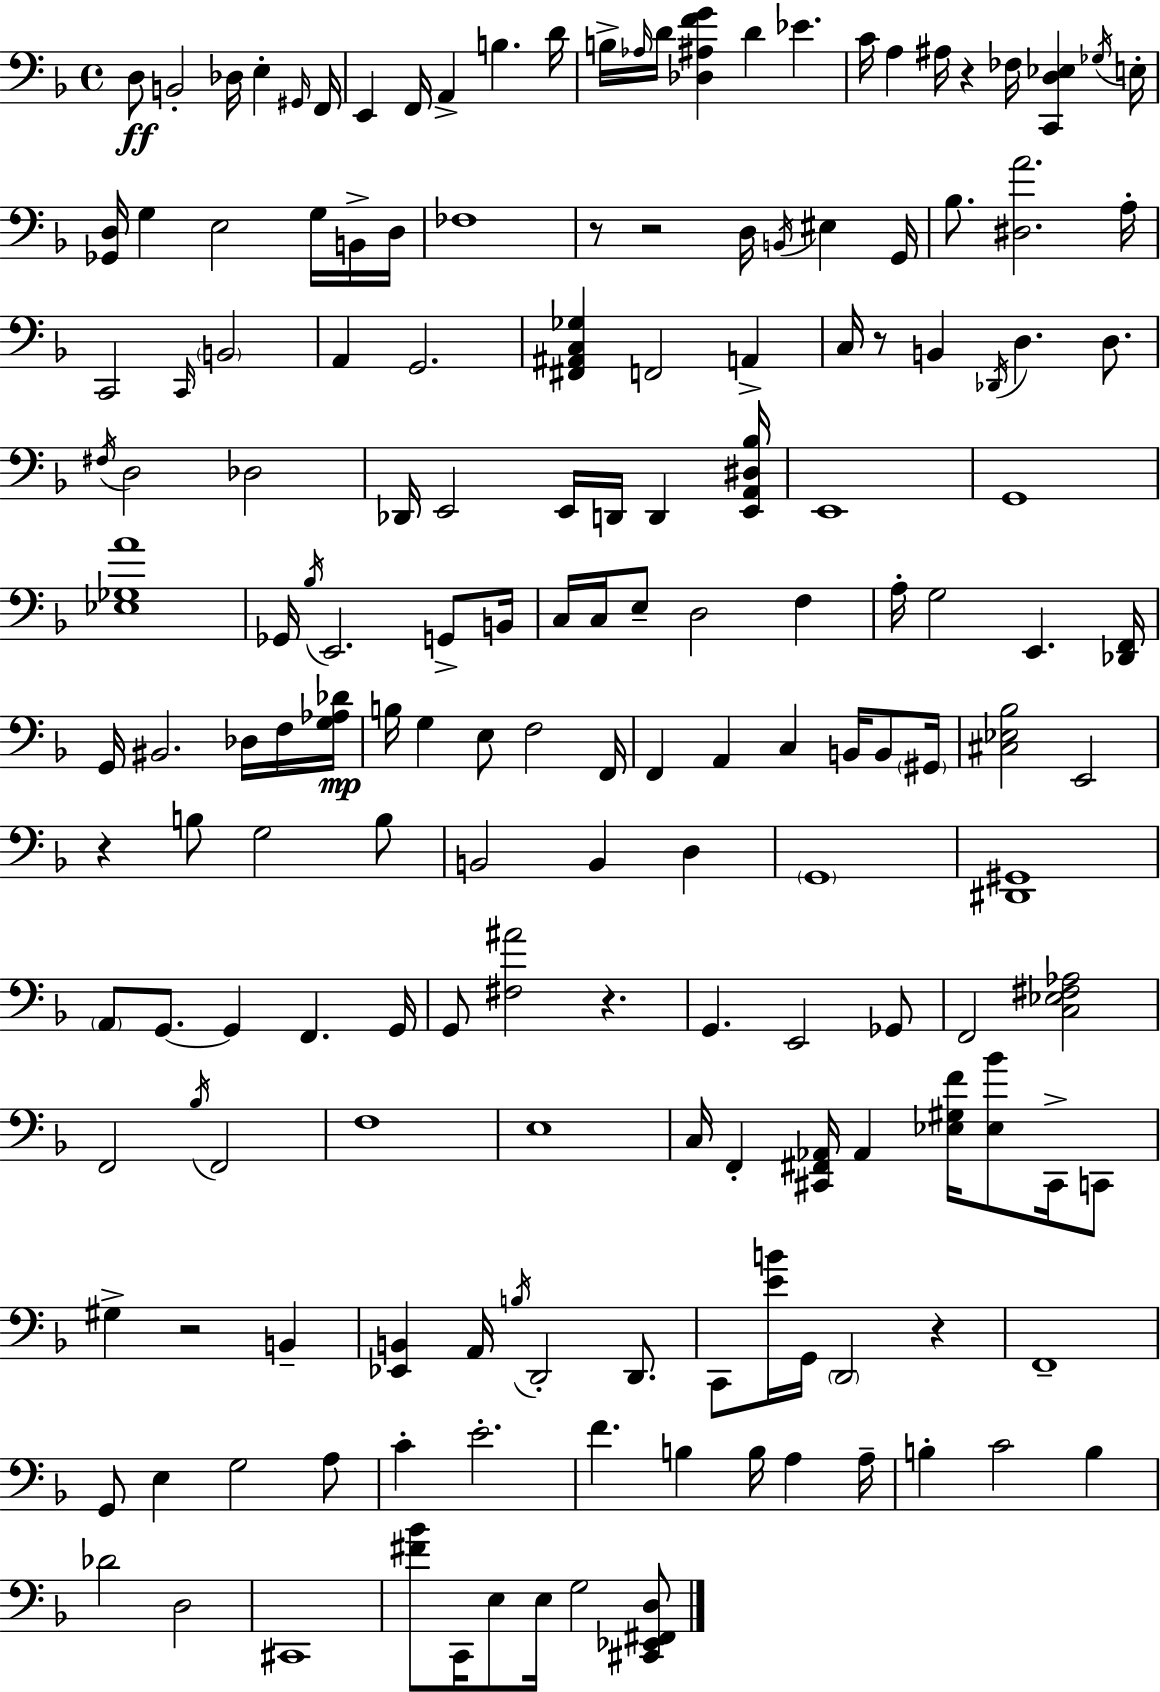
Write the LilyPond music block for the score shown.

{
  \clef bass
  \time 4/4
  \defaultTimeSignature
  \key d \minor
  d8\ff b,2-. des16 e4-. \grace { gis,16 } f,16 | e,4 f,16 a,4-> b4. d'16 | b16-> \grace { aes16 } d'16 <des ais f' g'>4 d'4 ees'4. | c'16 a4 ais16 r4 fes16 <c, d ees>4 \acciaccatura { ges16 } e16-. | \break <ges, d>16 g4 e2 g16 b,16-> d16 | fes1 | r8 r2 d16 \acciaccatura { b,16 } eis4 g,16 | bes8. <dis a'>2. a16-. | \break c,2 \grace { c,16 } \parenthesize b,2 | a,4 g,2. | <fis, ais, c ges>4 f,2 a,4-> | c16 r8 b,4 \acciaccatura { des,16 } d4. d8. | \break \acciaccatura { fis16 } d2 des2 | des,16 e,2 e,16 d,16 d,4 <e, a, dis bes>16 | e,1 | g,1 | \break <ees ges a'>1 | ges,16 \acciaccatura { bes16 } e,2. g,8-> b,16 | c16 c16 e8-- d2 f4 | a16-. g2 e,4. <des, f,>16 | \break g,16 bis,2. des16 f16 <g aes des'>16\mp | b16 g4 e8 f2 f,16 | f,4 a,4 c4 b,16 b,8 \parenthesize gis,16 | <cis ees bes>2 e,2 | \break r4 b8 g2 b8 | b,2 b,4 d4 | \parenthesize g,1 | <dis, gis,>1 | \break \parenthesize a,8 g,8.~ g,4 f,4. g,16 | g,8 <fis ais'>2 r4. | g,4. e,2 ges,8 | f,2 <c ees fis aes>2 | \break f,2 \acciaccatura { bes16 } f,2 | f1 | e1 | c16 f,4-. <cis, fis, aes,>16 aes,4 <ees gis f'>16 <ees bes'>8 cis,16-> c,8 | \break gis4-> r2 b,4-- | <ees, b,>4 a,16 \acciaccatura { b16 } d,2-. d,8. | c,8 <e' b'>16 g,16 \parenthesize d,2 r4 | f,1-- | \break g,8 e4 g2 a8 | c'4-. e'2.-. | f'4. b4 b16 a4 a16-- | b4-. c'2 b4 | \break des'2 d2 | cis,1 | <fis' bes'>8 c,16 e8 e16 g2 <cis, ees, fis, d>8 | \bar "|."
}